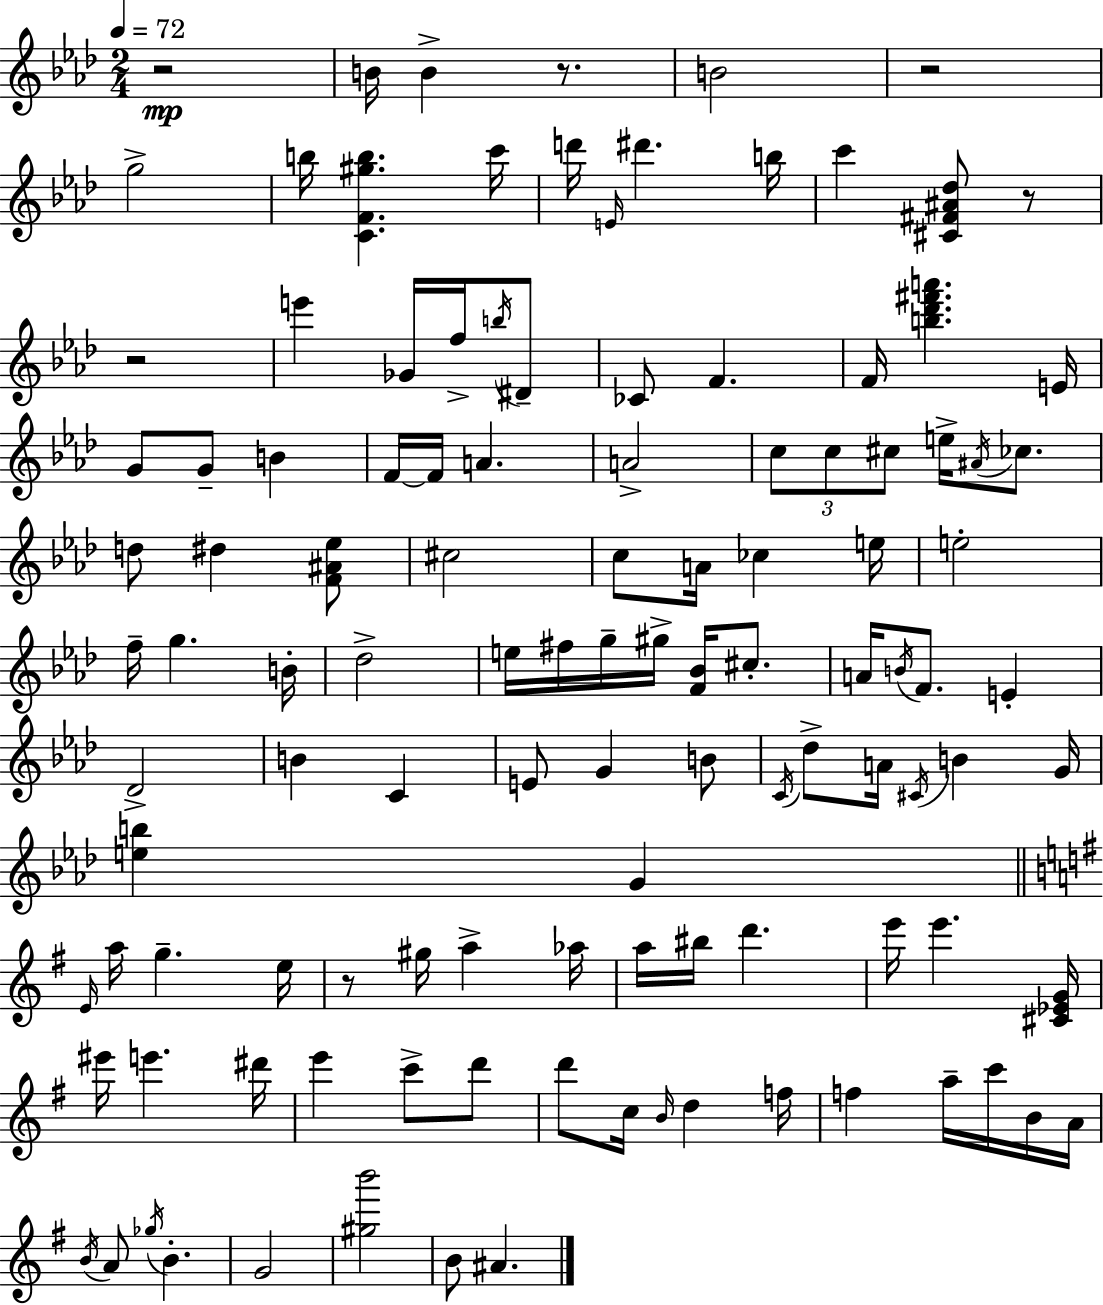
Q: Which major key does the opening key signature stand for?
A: Ab major